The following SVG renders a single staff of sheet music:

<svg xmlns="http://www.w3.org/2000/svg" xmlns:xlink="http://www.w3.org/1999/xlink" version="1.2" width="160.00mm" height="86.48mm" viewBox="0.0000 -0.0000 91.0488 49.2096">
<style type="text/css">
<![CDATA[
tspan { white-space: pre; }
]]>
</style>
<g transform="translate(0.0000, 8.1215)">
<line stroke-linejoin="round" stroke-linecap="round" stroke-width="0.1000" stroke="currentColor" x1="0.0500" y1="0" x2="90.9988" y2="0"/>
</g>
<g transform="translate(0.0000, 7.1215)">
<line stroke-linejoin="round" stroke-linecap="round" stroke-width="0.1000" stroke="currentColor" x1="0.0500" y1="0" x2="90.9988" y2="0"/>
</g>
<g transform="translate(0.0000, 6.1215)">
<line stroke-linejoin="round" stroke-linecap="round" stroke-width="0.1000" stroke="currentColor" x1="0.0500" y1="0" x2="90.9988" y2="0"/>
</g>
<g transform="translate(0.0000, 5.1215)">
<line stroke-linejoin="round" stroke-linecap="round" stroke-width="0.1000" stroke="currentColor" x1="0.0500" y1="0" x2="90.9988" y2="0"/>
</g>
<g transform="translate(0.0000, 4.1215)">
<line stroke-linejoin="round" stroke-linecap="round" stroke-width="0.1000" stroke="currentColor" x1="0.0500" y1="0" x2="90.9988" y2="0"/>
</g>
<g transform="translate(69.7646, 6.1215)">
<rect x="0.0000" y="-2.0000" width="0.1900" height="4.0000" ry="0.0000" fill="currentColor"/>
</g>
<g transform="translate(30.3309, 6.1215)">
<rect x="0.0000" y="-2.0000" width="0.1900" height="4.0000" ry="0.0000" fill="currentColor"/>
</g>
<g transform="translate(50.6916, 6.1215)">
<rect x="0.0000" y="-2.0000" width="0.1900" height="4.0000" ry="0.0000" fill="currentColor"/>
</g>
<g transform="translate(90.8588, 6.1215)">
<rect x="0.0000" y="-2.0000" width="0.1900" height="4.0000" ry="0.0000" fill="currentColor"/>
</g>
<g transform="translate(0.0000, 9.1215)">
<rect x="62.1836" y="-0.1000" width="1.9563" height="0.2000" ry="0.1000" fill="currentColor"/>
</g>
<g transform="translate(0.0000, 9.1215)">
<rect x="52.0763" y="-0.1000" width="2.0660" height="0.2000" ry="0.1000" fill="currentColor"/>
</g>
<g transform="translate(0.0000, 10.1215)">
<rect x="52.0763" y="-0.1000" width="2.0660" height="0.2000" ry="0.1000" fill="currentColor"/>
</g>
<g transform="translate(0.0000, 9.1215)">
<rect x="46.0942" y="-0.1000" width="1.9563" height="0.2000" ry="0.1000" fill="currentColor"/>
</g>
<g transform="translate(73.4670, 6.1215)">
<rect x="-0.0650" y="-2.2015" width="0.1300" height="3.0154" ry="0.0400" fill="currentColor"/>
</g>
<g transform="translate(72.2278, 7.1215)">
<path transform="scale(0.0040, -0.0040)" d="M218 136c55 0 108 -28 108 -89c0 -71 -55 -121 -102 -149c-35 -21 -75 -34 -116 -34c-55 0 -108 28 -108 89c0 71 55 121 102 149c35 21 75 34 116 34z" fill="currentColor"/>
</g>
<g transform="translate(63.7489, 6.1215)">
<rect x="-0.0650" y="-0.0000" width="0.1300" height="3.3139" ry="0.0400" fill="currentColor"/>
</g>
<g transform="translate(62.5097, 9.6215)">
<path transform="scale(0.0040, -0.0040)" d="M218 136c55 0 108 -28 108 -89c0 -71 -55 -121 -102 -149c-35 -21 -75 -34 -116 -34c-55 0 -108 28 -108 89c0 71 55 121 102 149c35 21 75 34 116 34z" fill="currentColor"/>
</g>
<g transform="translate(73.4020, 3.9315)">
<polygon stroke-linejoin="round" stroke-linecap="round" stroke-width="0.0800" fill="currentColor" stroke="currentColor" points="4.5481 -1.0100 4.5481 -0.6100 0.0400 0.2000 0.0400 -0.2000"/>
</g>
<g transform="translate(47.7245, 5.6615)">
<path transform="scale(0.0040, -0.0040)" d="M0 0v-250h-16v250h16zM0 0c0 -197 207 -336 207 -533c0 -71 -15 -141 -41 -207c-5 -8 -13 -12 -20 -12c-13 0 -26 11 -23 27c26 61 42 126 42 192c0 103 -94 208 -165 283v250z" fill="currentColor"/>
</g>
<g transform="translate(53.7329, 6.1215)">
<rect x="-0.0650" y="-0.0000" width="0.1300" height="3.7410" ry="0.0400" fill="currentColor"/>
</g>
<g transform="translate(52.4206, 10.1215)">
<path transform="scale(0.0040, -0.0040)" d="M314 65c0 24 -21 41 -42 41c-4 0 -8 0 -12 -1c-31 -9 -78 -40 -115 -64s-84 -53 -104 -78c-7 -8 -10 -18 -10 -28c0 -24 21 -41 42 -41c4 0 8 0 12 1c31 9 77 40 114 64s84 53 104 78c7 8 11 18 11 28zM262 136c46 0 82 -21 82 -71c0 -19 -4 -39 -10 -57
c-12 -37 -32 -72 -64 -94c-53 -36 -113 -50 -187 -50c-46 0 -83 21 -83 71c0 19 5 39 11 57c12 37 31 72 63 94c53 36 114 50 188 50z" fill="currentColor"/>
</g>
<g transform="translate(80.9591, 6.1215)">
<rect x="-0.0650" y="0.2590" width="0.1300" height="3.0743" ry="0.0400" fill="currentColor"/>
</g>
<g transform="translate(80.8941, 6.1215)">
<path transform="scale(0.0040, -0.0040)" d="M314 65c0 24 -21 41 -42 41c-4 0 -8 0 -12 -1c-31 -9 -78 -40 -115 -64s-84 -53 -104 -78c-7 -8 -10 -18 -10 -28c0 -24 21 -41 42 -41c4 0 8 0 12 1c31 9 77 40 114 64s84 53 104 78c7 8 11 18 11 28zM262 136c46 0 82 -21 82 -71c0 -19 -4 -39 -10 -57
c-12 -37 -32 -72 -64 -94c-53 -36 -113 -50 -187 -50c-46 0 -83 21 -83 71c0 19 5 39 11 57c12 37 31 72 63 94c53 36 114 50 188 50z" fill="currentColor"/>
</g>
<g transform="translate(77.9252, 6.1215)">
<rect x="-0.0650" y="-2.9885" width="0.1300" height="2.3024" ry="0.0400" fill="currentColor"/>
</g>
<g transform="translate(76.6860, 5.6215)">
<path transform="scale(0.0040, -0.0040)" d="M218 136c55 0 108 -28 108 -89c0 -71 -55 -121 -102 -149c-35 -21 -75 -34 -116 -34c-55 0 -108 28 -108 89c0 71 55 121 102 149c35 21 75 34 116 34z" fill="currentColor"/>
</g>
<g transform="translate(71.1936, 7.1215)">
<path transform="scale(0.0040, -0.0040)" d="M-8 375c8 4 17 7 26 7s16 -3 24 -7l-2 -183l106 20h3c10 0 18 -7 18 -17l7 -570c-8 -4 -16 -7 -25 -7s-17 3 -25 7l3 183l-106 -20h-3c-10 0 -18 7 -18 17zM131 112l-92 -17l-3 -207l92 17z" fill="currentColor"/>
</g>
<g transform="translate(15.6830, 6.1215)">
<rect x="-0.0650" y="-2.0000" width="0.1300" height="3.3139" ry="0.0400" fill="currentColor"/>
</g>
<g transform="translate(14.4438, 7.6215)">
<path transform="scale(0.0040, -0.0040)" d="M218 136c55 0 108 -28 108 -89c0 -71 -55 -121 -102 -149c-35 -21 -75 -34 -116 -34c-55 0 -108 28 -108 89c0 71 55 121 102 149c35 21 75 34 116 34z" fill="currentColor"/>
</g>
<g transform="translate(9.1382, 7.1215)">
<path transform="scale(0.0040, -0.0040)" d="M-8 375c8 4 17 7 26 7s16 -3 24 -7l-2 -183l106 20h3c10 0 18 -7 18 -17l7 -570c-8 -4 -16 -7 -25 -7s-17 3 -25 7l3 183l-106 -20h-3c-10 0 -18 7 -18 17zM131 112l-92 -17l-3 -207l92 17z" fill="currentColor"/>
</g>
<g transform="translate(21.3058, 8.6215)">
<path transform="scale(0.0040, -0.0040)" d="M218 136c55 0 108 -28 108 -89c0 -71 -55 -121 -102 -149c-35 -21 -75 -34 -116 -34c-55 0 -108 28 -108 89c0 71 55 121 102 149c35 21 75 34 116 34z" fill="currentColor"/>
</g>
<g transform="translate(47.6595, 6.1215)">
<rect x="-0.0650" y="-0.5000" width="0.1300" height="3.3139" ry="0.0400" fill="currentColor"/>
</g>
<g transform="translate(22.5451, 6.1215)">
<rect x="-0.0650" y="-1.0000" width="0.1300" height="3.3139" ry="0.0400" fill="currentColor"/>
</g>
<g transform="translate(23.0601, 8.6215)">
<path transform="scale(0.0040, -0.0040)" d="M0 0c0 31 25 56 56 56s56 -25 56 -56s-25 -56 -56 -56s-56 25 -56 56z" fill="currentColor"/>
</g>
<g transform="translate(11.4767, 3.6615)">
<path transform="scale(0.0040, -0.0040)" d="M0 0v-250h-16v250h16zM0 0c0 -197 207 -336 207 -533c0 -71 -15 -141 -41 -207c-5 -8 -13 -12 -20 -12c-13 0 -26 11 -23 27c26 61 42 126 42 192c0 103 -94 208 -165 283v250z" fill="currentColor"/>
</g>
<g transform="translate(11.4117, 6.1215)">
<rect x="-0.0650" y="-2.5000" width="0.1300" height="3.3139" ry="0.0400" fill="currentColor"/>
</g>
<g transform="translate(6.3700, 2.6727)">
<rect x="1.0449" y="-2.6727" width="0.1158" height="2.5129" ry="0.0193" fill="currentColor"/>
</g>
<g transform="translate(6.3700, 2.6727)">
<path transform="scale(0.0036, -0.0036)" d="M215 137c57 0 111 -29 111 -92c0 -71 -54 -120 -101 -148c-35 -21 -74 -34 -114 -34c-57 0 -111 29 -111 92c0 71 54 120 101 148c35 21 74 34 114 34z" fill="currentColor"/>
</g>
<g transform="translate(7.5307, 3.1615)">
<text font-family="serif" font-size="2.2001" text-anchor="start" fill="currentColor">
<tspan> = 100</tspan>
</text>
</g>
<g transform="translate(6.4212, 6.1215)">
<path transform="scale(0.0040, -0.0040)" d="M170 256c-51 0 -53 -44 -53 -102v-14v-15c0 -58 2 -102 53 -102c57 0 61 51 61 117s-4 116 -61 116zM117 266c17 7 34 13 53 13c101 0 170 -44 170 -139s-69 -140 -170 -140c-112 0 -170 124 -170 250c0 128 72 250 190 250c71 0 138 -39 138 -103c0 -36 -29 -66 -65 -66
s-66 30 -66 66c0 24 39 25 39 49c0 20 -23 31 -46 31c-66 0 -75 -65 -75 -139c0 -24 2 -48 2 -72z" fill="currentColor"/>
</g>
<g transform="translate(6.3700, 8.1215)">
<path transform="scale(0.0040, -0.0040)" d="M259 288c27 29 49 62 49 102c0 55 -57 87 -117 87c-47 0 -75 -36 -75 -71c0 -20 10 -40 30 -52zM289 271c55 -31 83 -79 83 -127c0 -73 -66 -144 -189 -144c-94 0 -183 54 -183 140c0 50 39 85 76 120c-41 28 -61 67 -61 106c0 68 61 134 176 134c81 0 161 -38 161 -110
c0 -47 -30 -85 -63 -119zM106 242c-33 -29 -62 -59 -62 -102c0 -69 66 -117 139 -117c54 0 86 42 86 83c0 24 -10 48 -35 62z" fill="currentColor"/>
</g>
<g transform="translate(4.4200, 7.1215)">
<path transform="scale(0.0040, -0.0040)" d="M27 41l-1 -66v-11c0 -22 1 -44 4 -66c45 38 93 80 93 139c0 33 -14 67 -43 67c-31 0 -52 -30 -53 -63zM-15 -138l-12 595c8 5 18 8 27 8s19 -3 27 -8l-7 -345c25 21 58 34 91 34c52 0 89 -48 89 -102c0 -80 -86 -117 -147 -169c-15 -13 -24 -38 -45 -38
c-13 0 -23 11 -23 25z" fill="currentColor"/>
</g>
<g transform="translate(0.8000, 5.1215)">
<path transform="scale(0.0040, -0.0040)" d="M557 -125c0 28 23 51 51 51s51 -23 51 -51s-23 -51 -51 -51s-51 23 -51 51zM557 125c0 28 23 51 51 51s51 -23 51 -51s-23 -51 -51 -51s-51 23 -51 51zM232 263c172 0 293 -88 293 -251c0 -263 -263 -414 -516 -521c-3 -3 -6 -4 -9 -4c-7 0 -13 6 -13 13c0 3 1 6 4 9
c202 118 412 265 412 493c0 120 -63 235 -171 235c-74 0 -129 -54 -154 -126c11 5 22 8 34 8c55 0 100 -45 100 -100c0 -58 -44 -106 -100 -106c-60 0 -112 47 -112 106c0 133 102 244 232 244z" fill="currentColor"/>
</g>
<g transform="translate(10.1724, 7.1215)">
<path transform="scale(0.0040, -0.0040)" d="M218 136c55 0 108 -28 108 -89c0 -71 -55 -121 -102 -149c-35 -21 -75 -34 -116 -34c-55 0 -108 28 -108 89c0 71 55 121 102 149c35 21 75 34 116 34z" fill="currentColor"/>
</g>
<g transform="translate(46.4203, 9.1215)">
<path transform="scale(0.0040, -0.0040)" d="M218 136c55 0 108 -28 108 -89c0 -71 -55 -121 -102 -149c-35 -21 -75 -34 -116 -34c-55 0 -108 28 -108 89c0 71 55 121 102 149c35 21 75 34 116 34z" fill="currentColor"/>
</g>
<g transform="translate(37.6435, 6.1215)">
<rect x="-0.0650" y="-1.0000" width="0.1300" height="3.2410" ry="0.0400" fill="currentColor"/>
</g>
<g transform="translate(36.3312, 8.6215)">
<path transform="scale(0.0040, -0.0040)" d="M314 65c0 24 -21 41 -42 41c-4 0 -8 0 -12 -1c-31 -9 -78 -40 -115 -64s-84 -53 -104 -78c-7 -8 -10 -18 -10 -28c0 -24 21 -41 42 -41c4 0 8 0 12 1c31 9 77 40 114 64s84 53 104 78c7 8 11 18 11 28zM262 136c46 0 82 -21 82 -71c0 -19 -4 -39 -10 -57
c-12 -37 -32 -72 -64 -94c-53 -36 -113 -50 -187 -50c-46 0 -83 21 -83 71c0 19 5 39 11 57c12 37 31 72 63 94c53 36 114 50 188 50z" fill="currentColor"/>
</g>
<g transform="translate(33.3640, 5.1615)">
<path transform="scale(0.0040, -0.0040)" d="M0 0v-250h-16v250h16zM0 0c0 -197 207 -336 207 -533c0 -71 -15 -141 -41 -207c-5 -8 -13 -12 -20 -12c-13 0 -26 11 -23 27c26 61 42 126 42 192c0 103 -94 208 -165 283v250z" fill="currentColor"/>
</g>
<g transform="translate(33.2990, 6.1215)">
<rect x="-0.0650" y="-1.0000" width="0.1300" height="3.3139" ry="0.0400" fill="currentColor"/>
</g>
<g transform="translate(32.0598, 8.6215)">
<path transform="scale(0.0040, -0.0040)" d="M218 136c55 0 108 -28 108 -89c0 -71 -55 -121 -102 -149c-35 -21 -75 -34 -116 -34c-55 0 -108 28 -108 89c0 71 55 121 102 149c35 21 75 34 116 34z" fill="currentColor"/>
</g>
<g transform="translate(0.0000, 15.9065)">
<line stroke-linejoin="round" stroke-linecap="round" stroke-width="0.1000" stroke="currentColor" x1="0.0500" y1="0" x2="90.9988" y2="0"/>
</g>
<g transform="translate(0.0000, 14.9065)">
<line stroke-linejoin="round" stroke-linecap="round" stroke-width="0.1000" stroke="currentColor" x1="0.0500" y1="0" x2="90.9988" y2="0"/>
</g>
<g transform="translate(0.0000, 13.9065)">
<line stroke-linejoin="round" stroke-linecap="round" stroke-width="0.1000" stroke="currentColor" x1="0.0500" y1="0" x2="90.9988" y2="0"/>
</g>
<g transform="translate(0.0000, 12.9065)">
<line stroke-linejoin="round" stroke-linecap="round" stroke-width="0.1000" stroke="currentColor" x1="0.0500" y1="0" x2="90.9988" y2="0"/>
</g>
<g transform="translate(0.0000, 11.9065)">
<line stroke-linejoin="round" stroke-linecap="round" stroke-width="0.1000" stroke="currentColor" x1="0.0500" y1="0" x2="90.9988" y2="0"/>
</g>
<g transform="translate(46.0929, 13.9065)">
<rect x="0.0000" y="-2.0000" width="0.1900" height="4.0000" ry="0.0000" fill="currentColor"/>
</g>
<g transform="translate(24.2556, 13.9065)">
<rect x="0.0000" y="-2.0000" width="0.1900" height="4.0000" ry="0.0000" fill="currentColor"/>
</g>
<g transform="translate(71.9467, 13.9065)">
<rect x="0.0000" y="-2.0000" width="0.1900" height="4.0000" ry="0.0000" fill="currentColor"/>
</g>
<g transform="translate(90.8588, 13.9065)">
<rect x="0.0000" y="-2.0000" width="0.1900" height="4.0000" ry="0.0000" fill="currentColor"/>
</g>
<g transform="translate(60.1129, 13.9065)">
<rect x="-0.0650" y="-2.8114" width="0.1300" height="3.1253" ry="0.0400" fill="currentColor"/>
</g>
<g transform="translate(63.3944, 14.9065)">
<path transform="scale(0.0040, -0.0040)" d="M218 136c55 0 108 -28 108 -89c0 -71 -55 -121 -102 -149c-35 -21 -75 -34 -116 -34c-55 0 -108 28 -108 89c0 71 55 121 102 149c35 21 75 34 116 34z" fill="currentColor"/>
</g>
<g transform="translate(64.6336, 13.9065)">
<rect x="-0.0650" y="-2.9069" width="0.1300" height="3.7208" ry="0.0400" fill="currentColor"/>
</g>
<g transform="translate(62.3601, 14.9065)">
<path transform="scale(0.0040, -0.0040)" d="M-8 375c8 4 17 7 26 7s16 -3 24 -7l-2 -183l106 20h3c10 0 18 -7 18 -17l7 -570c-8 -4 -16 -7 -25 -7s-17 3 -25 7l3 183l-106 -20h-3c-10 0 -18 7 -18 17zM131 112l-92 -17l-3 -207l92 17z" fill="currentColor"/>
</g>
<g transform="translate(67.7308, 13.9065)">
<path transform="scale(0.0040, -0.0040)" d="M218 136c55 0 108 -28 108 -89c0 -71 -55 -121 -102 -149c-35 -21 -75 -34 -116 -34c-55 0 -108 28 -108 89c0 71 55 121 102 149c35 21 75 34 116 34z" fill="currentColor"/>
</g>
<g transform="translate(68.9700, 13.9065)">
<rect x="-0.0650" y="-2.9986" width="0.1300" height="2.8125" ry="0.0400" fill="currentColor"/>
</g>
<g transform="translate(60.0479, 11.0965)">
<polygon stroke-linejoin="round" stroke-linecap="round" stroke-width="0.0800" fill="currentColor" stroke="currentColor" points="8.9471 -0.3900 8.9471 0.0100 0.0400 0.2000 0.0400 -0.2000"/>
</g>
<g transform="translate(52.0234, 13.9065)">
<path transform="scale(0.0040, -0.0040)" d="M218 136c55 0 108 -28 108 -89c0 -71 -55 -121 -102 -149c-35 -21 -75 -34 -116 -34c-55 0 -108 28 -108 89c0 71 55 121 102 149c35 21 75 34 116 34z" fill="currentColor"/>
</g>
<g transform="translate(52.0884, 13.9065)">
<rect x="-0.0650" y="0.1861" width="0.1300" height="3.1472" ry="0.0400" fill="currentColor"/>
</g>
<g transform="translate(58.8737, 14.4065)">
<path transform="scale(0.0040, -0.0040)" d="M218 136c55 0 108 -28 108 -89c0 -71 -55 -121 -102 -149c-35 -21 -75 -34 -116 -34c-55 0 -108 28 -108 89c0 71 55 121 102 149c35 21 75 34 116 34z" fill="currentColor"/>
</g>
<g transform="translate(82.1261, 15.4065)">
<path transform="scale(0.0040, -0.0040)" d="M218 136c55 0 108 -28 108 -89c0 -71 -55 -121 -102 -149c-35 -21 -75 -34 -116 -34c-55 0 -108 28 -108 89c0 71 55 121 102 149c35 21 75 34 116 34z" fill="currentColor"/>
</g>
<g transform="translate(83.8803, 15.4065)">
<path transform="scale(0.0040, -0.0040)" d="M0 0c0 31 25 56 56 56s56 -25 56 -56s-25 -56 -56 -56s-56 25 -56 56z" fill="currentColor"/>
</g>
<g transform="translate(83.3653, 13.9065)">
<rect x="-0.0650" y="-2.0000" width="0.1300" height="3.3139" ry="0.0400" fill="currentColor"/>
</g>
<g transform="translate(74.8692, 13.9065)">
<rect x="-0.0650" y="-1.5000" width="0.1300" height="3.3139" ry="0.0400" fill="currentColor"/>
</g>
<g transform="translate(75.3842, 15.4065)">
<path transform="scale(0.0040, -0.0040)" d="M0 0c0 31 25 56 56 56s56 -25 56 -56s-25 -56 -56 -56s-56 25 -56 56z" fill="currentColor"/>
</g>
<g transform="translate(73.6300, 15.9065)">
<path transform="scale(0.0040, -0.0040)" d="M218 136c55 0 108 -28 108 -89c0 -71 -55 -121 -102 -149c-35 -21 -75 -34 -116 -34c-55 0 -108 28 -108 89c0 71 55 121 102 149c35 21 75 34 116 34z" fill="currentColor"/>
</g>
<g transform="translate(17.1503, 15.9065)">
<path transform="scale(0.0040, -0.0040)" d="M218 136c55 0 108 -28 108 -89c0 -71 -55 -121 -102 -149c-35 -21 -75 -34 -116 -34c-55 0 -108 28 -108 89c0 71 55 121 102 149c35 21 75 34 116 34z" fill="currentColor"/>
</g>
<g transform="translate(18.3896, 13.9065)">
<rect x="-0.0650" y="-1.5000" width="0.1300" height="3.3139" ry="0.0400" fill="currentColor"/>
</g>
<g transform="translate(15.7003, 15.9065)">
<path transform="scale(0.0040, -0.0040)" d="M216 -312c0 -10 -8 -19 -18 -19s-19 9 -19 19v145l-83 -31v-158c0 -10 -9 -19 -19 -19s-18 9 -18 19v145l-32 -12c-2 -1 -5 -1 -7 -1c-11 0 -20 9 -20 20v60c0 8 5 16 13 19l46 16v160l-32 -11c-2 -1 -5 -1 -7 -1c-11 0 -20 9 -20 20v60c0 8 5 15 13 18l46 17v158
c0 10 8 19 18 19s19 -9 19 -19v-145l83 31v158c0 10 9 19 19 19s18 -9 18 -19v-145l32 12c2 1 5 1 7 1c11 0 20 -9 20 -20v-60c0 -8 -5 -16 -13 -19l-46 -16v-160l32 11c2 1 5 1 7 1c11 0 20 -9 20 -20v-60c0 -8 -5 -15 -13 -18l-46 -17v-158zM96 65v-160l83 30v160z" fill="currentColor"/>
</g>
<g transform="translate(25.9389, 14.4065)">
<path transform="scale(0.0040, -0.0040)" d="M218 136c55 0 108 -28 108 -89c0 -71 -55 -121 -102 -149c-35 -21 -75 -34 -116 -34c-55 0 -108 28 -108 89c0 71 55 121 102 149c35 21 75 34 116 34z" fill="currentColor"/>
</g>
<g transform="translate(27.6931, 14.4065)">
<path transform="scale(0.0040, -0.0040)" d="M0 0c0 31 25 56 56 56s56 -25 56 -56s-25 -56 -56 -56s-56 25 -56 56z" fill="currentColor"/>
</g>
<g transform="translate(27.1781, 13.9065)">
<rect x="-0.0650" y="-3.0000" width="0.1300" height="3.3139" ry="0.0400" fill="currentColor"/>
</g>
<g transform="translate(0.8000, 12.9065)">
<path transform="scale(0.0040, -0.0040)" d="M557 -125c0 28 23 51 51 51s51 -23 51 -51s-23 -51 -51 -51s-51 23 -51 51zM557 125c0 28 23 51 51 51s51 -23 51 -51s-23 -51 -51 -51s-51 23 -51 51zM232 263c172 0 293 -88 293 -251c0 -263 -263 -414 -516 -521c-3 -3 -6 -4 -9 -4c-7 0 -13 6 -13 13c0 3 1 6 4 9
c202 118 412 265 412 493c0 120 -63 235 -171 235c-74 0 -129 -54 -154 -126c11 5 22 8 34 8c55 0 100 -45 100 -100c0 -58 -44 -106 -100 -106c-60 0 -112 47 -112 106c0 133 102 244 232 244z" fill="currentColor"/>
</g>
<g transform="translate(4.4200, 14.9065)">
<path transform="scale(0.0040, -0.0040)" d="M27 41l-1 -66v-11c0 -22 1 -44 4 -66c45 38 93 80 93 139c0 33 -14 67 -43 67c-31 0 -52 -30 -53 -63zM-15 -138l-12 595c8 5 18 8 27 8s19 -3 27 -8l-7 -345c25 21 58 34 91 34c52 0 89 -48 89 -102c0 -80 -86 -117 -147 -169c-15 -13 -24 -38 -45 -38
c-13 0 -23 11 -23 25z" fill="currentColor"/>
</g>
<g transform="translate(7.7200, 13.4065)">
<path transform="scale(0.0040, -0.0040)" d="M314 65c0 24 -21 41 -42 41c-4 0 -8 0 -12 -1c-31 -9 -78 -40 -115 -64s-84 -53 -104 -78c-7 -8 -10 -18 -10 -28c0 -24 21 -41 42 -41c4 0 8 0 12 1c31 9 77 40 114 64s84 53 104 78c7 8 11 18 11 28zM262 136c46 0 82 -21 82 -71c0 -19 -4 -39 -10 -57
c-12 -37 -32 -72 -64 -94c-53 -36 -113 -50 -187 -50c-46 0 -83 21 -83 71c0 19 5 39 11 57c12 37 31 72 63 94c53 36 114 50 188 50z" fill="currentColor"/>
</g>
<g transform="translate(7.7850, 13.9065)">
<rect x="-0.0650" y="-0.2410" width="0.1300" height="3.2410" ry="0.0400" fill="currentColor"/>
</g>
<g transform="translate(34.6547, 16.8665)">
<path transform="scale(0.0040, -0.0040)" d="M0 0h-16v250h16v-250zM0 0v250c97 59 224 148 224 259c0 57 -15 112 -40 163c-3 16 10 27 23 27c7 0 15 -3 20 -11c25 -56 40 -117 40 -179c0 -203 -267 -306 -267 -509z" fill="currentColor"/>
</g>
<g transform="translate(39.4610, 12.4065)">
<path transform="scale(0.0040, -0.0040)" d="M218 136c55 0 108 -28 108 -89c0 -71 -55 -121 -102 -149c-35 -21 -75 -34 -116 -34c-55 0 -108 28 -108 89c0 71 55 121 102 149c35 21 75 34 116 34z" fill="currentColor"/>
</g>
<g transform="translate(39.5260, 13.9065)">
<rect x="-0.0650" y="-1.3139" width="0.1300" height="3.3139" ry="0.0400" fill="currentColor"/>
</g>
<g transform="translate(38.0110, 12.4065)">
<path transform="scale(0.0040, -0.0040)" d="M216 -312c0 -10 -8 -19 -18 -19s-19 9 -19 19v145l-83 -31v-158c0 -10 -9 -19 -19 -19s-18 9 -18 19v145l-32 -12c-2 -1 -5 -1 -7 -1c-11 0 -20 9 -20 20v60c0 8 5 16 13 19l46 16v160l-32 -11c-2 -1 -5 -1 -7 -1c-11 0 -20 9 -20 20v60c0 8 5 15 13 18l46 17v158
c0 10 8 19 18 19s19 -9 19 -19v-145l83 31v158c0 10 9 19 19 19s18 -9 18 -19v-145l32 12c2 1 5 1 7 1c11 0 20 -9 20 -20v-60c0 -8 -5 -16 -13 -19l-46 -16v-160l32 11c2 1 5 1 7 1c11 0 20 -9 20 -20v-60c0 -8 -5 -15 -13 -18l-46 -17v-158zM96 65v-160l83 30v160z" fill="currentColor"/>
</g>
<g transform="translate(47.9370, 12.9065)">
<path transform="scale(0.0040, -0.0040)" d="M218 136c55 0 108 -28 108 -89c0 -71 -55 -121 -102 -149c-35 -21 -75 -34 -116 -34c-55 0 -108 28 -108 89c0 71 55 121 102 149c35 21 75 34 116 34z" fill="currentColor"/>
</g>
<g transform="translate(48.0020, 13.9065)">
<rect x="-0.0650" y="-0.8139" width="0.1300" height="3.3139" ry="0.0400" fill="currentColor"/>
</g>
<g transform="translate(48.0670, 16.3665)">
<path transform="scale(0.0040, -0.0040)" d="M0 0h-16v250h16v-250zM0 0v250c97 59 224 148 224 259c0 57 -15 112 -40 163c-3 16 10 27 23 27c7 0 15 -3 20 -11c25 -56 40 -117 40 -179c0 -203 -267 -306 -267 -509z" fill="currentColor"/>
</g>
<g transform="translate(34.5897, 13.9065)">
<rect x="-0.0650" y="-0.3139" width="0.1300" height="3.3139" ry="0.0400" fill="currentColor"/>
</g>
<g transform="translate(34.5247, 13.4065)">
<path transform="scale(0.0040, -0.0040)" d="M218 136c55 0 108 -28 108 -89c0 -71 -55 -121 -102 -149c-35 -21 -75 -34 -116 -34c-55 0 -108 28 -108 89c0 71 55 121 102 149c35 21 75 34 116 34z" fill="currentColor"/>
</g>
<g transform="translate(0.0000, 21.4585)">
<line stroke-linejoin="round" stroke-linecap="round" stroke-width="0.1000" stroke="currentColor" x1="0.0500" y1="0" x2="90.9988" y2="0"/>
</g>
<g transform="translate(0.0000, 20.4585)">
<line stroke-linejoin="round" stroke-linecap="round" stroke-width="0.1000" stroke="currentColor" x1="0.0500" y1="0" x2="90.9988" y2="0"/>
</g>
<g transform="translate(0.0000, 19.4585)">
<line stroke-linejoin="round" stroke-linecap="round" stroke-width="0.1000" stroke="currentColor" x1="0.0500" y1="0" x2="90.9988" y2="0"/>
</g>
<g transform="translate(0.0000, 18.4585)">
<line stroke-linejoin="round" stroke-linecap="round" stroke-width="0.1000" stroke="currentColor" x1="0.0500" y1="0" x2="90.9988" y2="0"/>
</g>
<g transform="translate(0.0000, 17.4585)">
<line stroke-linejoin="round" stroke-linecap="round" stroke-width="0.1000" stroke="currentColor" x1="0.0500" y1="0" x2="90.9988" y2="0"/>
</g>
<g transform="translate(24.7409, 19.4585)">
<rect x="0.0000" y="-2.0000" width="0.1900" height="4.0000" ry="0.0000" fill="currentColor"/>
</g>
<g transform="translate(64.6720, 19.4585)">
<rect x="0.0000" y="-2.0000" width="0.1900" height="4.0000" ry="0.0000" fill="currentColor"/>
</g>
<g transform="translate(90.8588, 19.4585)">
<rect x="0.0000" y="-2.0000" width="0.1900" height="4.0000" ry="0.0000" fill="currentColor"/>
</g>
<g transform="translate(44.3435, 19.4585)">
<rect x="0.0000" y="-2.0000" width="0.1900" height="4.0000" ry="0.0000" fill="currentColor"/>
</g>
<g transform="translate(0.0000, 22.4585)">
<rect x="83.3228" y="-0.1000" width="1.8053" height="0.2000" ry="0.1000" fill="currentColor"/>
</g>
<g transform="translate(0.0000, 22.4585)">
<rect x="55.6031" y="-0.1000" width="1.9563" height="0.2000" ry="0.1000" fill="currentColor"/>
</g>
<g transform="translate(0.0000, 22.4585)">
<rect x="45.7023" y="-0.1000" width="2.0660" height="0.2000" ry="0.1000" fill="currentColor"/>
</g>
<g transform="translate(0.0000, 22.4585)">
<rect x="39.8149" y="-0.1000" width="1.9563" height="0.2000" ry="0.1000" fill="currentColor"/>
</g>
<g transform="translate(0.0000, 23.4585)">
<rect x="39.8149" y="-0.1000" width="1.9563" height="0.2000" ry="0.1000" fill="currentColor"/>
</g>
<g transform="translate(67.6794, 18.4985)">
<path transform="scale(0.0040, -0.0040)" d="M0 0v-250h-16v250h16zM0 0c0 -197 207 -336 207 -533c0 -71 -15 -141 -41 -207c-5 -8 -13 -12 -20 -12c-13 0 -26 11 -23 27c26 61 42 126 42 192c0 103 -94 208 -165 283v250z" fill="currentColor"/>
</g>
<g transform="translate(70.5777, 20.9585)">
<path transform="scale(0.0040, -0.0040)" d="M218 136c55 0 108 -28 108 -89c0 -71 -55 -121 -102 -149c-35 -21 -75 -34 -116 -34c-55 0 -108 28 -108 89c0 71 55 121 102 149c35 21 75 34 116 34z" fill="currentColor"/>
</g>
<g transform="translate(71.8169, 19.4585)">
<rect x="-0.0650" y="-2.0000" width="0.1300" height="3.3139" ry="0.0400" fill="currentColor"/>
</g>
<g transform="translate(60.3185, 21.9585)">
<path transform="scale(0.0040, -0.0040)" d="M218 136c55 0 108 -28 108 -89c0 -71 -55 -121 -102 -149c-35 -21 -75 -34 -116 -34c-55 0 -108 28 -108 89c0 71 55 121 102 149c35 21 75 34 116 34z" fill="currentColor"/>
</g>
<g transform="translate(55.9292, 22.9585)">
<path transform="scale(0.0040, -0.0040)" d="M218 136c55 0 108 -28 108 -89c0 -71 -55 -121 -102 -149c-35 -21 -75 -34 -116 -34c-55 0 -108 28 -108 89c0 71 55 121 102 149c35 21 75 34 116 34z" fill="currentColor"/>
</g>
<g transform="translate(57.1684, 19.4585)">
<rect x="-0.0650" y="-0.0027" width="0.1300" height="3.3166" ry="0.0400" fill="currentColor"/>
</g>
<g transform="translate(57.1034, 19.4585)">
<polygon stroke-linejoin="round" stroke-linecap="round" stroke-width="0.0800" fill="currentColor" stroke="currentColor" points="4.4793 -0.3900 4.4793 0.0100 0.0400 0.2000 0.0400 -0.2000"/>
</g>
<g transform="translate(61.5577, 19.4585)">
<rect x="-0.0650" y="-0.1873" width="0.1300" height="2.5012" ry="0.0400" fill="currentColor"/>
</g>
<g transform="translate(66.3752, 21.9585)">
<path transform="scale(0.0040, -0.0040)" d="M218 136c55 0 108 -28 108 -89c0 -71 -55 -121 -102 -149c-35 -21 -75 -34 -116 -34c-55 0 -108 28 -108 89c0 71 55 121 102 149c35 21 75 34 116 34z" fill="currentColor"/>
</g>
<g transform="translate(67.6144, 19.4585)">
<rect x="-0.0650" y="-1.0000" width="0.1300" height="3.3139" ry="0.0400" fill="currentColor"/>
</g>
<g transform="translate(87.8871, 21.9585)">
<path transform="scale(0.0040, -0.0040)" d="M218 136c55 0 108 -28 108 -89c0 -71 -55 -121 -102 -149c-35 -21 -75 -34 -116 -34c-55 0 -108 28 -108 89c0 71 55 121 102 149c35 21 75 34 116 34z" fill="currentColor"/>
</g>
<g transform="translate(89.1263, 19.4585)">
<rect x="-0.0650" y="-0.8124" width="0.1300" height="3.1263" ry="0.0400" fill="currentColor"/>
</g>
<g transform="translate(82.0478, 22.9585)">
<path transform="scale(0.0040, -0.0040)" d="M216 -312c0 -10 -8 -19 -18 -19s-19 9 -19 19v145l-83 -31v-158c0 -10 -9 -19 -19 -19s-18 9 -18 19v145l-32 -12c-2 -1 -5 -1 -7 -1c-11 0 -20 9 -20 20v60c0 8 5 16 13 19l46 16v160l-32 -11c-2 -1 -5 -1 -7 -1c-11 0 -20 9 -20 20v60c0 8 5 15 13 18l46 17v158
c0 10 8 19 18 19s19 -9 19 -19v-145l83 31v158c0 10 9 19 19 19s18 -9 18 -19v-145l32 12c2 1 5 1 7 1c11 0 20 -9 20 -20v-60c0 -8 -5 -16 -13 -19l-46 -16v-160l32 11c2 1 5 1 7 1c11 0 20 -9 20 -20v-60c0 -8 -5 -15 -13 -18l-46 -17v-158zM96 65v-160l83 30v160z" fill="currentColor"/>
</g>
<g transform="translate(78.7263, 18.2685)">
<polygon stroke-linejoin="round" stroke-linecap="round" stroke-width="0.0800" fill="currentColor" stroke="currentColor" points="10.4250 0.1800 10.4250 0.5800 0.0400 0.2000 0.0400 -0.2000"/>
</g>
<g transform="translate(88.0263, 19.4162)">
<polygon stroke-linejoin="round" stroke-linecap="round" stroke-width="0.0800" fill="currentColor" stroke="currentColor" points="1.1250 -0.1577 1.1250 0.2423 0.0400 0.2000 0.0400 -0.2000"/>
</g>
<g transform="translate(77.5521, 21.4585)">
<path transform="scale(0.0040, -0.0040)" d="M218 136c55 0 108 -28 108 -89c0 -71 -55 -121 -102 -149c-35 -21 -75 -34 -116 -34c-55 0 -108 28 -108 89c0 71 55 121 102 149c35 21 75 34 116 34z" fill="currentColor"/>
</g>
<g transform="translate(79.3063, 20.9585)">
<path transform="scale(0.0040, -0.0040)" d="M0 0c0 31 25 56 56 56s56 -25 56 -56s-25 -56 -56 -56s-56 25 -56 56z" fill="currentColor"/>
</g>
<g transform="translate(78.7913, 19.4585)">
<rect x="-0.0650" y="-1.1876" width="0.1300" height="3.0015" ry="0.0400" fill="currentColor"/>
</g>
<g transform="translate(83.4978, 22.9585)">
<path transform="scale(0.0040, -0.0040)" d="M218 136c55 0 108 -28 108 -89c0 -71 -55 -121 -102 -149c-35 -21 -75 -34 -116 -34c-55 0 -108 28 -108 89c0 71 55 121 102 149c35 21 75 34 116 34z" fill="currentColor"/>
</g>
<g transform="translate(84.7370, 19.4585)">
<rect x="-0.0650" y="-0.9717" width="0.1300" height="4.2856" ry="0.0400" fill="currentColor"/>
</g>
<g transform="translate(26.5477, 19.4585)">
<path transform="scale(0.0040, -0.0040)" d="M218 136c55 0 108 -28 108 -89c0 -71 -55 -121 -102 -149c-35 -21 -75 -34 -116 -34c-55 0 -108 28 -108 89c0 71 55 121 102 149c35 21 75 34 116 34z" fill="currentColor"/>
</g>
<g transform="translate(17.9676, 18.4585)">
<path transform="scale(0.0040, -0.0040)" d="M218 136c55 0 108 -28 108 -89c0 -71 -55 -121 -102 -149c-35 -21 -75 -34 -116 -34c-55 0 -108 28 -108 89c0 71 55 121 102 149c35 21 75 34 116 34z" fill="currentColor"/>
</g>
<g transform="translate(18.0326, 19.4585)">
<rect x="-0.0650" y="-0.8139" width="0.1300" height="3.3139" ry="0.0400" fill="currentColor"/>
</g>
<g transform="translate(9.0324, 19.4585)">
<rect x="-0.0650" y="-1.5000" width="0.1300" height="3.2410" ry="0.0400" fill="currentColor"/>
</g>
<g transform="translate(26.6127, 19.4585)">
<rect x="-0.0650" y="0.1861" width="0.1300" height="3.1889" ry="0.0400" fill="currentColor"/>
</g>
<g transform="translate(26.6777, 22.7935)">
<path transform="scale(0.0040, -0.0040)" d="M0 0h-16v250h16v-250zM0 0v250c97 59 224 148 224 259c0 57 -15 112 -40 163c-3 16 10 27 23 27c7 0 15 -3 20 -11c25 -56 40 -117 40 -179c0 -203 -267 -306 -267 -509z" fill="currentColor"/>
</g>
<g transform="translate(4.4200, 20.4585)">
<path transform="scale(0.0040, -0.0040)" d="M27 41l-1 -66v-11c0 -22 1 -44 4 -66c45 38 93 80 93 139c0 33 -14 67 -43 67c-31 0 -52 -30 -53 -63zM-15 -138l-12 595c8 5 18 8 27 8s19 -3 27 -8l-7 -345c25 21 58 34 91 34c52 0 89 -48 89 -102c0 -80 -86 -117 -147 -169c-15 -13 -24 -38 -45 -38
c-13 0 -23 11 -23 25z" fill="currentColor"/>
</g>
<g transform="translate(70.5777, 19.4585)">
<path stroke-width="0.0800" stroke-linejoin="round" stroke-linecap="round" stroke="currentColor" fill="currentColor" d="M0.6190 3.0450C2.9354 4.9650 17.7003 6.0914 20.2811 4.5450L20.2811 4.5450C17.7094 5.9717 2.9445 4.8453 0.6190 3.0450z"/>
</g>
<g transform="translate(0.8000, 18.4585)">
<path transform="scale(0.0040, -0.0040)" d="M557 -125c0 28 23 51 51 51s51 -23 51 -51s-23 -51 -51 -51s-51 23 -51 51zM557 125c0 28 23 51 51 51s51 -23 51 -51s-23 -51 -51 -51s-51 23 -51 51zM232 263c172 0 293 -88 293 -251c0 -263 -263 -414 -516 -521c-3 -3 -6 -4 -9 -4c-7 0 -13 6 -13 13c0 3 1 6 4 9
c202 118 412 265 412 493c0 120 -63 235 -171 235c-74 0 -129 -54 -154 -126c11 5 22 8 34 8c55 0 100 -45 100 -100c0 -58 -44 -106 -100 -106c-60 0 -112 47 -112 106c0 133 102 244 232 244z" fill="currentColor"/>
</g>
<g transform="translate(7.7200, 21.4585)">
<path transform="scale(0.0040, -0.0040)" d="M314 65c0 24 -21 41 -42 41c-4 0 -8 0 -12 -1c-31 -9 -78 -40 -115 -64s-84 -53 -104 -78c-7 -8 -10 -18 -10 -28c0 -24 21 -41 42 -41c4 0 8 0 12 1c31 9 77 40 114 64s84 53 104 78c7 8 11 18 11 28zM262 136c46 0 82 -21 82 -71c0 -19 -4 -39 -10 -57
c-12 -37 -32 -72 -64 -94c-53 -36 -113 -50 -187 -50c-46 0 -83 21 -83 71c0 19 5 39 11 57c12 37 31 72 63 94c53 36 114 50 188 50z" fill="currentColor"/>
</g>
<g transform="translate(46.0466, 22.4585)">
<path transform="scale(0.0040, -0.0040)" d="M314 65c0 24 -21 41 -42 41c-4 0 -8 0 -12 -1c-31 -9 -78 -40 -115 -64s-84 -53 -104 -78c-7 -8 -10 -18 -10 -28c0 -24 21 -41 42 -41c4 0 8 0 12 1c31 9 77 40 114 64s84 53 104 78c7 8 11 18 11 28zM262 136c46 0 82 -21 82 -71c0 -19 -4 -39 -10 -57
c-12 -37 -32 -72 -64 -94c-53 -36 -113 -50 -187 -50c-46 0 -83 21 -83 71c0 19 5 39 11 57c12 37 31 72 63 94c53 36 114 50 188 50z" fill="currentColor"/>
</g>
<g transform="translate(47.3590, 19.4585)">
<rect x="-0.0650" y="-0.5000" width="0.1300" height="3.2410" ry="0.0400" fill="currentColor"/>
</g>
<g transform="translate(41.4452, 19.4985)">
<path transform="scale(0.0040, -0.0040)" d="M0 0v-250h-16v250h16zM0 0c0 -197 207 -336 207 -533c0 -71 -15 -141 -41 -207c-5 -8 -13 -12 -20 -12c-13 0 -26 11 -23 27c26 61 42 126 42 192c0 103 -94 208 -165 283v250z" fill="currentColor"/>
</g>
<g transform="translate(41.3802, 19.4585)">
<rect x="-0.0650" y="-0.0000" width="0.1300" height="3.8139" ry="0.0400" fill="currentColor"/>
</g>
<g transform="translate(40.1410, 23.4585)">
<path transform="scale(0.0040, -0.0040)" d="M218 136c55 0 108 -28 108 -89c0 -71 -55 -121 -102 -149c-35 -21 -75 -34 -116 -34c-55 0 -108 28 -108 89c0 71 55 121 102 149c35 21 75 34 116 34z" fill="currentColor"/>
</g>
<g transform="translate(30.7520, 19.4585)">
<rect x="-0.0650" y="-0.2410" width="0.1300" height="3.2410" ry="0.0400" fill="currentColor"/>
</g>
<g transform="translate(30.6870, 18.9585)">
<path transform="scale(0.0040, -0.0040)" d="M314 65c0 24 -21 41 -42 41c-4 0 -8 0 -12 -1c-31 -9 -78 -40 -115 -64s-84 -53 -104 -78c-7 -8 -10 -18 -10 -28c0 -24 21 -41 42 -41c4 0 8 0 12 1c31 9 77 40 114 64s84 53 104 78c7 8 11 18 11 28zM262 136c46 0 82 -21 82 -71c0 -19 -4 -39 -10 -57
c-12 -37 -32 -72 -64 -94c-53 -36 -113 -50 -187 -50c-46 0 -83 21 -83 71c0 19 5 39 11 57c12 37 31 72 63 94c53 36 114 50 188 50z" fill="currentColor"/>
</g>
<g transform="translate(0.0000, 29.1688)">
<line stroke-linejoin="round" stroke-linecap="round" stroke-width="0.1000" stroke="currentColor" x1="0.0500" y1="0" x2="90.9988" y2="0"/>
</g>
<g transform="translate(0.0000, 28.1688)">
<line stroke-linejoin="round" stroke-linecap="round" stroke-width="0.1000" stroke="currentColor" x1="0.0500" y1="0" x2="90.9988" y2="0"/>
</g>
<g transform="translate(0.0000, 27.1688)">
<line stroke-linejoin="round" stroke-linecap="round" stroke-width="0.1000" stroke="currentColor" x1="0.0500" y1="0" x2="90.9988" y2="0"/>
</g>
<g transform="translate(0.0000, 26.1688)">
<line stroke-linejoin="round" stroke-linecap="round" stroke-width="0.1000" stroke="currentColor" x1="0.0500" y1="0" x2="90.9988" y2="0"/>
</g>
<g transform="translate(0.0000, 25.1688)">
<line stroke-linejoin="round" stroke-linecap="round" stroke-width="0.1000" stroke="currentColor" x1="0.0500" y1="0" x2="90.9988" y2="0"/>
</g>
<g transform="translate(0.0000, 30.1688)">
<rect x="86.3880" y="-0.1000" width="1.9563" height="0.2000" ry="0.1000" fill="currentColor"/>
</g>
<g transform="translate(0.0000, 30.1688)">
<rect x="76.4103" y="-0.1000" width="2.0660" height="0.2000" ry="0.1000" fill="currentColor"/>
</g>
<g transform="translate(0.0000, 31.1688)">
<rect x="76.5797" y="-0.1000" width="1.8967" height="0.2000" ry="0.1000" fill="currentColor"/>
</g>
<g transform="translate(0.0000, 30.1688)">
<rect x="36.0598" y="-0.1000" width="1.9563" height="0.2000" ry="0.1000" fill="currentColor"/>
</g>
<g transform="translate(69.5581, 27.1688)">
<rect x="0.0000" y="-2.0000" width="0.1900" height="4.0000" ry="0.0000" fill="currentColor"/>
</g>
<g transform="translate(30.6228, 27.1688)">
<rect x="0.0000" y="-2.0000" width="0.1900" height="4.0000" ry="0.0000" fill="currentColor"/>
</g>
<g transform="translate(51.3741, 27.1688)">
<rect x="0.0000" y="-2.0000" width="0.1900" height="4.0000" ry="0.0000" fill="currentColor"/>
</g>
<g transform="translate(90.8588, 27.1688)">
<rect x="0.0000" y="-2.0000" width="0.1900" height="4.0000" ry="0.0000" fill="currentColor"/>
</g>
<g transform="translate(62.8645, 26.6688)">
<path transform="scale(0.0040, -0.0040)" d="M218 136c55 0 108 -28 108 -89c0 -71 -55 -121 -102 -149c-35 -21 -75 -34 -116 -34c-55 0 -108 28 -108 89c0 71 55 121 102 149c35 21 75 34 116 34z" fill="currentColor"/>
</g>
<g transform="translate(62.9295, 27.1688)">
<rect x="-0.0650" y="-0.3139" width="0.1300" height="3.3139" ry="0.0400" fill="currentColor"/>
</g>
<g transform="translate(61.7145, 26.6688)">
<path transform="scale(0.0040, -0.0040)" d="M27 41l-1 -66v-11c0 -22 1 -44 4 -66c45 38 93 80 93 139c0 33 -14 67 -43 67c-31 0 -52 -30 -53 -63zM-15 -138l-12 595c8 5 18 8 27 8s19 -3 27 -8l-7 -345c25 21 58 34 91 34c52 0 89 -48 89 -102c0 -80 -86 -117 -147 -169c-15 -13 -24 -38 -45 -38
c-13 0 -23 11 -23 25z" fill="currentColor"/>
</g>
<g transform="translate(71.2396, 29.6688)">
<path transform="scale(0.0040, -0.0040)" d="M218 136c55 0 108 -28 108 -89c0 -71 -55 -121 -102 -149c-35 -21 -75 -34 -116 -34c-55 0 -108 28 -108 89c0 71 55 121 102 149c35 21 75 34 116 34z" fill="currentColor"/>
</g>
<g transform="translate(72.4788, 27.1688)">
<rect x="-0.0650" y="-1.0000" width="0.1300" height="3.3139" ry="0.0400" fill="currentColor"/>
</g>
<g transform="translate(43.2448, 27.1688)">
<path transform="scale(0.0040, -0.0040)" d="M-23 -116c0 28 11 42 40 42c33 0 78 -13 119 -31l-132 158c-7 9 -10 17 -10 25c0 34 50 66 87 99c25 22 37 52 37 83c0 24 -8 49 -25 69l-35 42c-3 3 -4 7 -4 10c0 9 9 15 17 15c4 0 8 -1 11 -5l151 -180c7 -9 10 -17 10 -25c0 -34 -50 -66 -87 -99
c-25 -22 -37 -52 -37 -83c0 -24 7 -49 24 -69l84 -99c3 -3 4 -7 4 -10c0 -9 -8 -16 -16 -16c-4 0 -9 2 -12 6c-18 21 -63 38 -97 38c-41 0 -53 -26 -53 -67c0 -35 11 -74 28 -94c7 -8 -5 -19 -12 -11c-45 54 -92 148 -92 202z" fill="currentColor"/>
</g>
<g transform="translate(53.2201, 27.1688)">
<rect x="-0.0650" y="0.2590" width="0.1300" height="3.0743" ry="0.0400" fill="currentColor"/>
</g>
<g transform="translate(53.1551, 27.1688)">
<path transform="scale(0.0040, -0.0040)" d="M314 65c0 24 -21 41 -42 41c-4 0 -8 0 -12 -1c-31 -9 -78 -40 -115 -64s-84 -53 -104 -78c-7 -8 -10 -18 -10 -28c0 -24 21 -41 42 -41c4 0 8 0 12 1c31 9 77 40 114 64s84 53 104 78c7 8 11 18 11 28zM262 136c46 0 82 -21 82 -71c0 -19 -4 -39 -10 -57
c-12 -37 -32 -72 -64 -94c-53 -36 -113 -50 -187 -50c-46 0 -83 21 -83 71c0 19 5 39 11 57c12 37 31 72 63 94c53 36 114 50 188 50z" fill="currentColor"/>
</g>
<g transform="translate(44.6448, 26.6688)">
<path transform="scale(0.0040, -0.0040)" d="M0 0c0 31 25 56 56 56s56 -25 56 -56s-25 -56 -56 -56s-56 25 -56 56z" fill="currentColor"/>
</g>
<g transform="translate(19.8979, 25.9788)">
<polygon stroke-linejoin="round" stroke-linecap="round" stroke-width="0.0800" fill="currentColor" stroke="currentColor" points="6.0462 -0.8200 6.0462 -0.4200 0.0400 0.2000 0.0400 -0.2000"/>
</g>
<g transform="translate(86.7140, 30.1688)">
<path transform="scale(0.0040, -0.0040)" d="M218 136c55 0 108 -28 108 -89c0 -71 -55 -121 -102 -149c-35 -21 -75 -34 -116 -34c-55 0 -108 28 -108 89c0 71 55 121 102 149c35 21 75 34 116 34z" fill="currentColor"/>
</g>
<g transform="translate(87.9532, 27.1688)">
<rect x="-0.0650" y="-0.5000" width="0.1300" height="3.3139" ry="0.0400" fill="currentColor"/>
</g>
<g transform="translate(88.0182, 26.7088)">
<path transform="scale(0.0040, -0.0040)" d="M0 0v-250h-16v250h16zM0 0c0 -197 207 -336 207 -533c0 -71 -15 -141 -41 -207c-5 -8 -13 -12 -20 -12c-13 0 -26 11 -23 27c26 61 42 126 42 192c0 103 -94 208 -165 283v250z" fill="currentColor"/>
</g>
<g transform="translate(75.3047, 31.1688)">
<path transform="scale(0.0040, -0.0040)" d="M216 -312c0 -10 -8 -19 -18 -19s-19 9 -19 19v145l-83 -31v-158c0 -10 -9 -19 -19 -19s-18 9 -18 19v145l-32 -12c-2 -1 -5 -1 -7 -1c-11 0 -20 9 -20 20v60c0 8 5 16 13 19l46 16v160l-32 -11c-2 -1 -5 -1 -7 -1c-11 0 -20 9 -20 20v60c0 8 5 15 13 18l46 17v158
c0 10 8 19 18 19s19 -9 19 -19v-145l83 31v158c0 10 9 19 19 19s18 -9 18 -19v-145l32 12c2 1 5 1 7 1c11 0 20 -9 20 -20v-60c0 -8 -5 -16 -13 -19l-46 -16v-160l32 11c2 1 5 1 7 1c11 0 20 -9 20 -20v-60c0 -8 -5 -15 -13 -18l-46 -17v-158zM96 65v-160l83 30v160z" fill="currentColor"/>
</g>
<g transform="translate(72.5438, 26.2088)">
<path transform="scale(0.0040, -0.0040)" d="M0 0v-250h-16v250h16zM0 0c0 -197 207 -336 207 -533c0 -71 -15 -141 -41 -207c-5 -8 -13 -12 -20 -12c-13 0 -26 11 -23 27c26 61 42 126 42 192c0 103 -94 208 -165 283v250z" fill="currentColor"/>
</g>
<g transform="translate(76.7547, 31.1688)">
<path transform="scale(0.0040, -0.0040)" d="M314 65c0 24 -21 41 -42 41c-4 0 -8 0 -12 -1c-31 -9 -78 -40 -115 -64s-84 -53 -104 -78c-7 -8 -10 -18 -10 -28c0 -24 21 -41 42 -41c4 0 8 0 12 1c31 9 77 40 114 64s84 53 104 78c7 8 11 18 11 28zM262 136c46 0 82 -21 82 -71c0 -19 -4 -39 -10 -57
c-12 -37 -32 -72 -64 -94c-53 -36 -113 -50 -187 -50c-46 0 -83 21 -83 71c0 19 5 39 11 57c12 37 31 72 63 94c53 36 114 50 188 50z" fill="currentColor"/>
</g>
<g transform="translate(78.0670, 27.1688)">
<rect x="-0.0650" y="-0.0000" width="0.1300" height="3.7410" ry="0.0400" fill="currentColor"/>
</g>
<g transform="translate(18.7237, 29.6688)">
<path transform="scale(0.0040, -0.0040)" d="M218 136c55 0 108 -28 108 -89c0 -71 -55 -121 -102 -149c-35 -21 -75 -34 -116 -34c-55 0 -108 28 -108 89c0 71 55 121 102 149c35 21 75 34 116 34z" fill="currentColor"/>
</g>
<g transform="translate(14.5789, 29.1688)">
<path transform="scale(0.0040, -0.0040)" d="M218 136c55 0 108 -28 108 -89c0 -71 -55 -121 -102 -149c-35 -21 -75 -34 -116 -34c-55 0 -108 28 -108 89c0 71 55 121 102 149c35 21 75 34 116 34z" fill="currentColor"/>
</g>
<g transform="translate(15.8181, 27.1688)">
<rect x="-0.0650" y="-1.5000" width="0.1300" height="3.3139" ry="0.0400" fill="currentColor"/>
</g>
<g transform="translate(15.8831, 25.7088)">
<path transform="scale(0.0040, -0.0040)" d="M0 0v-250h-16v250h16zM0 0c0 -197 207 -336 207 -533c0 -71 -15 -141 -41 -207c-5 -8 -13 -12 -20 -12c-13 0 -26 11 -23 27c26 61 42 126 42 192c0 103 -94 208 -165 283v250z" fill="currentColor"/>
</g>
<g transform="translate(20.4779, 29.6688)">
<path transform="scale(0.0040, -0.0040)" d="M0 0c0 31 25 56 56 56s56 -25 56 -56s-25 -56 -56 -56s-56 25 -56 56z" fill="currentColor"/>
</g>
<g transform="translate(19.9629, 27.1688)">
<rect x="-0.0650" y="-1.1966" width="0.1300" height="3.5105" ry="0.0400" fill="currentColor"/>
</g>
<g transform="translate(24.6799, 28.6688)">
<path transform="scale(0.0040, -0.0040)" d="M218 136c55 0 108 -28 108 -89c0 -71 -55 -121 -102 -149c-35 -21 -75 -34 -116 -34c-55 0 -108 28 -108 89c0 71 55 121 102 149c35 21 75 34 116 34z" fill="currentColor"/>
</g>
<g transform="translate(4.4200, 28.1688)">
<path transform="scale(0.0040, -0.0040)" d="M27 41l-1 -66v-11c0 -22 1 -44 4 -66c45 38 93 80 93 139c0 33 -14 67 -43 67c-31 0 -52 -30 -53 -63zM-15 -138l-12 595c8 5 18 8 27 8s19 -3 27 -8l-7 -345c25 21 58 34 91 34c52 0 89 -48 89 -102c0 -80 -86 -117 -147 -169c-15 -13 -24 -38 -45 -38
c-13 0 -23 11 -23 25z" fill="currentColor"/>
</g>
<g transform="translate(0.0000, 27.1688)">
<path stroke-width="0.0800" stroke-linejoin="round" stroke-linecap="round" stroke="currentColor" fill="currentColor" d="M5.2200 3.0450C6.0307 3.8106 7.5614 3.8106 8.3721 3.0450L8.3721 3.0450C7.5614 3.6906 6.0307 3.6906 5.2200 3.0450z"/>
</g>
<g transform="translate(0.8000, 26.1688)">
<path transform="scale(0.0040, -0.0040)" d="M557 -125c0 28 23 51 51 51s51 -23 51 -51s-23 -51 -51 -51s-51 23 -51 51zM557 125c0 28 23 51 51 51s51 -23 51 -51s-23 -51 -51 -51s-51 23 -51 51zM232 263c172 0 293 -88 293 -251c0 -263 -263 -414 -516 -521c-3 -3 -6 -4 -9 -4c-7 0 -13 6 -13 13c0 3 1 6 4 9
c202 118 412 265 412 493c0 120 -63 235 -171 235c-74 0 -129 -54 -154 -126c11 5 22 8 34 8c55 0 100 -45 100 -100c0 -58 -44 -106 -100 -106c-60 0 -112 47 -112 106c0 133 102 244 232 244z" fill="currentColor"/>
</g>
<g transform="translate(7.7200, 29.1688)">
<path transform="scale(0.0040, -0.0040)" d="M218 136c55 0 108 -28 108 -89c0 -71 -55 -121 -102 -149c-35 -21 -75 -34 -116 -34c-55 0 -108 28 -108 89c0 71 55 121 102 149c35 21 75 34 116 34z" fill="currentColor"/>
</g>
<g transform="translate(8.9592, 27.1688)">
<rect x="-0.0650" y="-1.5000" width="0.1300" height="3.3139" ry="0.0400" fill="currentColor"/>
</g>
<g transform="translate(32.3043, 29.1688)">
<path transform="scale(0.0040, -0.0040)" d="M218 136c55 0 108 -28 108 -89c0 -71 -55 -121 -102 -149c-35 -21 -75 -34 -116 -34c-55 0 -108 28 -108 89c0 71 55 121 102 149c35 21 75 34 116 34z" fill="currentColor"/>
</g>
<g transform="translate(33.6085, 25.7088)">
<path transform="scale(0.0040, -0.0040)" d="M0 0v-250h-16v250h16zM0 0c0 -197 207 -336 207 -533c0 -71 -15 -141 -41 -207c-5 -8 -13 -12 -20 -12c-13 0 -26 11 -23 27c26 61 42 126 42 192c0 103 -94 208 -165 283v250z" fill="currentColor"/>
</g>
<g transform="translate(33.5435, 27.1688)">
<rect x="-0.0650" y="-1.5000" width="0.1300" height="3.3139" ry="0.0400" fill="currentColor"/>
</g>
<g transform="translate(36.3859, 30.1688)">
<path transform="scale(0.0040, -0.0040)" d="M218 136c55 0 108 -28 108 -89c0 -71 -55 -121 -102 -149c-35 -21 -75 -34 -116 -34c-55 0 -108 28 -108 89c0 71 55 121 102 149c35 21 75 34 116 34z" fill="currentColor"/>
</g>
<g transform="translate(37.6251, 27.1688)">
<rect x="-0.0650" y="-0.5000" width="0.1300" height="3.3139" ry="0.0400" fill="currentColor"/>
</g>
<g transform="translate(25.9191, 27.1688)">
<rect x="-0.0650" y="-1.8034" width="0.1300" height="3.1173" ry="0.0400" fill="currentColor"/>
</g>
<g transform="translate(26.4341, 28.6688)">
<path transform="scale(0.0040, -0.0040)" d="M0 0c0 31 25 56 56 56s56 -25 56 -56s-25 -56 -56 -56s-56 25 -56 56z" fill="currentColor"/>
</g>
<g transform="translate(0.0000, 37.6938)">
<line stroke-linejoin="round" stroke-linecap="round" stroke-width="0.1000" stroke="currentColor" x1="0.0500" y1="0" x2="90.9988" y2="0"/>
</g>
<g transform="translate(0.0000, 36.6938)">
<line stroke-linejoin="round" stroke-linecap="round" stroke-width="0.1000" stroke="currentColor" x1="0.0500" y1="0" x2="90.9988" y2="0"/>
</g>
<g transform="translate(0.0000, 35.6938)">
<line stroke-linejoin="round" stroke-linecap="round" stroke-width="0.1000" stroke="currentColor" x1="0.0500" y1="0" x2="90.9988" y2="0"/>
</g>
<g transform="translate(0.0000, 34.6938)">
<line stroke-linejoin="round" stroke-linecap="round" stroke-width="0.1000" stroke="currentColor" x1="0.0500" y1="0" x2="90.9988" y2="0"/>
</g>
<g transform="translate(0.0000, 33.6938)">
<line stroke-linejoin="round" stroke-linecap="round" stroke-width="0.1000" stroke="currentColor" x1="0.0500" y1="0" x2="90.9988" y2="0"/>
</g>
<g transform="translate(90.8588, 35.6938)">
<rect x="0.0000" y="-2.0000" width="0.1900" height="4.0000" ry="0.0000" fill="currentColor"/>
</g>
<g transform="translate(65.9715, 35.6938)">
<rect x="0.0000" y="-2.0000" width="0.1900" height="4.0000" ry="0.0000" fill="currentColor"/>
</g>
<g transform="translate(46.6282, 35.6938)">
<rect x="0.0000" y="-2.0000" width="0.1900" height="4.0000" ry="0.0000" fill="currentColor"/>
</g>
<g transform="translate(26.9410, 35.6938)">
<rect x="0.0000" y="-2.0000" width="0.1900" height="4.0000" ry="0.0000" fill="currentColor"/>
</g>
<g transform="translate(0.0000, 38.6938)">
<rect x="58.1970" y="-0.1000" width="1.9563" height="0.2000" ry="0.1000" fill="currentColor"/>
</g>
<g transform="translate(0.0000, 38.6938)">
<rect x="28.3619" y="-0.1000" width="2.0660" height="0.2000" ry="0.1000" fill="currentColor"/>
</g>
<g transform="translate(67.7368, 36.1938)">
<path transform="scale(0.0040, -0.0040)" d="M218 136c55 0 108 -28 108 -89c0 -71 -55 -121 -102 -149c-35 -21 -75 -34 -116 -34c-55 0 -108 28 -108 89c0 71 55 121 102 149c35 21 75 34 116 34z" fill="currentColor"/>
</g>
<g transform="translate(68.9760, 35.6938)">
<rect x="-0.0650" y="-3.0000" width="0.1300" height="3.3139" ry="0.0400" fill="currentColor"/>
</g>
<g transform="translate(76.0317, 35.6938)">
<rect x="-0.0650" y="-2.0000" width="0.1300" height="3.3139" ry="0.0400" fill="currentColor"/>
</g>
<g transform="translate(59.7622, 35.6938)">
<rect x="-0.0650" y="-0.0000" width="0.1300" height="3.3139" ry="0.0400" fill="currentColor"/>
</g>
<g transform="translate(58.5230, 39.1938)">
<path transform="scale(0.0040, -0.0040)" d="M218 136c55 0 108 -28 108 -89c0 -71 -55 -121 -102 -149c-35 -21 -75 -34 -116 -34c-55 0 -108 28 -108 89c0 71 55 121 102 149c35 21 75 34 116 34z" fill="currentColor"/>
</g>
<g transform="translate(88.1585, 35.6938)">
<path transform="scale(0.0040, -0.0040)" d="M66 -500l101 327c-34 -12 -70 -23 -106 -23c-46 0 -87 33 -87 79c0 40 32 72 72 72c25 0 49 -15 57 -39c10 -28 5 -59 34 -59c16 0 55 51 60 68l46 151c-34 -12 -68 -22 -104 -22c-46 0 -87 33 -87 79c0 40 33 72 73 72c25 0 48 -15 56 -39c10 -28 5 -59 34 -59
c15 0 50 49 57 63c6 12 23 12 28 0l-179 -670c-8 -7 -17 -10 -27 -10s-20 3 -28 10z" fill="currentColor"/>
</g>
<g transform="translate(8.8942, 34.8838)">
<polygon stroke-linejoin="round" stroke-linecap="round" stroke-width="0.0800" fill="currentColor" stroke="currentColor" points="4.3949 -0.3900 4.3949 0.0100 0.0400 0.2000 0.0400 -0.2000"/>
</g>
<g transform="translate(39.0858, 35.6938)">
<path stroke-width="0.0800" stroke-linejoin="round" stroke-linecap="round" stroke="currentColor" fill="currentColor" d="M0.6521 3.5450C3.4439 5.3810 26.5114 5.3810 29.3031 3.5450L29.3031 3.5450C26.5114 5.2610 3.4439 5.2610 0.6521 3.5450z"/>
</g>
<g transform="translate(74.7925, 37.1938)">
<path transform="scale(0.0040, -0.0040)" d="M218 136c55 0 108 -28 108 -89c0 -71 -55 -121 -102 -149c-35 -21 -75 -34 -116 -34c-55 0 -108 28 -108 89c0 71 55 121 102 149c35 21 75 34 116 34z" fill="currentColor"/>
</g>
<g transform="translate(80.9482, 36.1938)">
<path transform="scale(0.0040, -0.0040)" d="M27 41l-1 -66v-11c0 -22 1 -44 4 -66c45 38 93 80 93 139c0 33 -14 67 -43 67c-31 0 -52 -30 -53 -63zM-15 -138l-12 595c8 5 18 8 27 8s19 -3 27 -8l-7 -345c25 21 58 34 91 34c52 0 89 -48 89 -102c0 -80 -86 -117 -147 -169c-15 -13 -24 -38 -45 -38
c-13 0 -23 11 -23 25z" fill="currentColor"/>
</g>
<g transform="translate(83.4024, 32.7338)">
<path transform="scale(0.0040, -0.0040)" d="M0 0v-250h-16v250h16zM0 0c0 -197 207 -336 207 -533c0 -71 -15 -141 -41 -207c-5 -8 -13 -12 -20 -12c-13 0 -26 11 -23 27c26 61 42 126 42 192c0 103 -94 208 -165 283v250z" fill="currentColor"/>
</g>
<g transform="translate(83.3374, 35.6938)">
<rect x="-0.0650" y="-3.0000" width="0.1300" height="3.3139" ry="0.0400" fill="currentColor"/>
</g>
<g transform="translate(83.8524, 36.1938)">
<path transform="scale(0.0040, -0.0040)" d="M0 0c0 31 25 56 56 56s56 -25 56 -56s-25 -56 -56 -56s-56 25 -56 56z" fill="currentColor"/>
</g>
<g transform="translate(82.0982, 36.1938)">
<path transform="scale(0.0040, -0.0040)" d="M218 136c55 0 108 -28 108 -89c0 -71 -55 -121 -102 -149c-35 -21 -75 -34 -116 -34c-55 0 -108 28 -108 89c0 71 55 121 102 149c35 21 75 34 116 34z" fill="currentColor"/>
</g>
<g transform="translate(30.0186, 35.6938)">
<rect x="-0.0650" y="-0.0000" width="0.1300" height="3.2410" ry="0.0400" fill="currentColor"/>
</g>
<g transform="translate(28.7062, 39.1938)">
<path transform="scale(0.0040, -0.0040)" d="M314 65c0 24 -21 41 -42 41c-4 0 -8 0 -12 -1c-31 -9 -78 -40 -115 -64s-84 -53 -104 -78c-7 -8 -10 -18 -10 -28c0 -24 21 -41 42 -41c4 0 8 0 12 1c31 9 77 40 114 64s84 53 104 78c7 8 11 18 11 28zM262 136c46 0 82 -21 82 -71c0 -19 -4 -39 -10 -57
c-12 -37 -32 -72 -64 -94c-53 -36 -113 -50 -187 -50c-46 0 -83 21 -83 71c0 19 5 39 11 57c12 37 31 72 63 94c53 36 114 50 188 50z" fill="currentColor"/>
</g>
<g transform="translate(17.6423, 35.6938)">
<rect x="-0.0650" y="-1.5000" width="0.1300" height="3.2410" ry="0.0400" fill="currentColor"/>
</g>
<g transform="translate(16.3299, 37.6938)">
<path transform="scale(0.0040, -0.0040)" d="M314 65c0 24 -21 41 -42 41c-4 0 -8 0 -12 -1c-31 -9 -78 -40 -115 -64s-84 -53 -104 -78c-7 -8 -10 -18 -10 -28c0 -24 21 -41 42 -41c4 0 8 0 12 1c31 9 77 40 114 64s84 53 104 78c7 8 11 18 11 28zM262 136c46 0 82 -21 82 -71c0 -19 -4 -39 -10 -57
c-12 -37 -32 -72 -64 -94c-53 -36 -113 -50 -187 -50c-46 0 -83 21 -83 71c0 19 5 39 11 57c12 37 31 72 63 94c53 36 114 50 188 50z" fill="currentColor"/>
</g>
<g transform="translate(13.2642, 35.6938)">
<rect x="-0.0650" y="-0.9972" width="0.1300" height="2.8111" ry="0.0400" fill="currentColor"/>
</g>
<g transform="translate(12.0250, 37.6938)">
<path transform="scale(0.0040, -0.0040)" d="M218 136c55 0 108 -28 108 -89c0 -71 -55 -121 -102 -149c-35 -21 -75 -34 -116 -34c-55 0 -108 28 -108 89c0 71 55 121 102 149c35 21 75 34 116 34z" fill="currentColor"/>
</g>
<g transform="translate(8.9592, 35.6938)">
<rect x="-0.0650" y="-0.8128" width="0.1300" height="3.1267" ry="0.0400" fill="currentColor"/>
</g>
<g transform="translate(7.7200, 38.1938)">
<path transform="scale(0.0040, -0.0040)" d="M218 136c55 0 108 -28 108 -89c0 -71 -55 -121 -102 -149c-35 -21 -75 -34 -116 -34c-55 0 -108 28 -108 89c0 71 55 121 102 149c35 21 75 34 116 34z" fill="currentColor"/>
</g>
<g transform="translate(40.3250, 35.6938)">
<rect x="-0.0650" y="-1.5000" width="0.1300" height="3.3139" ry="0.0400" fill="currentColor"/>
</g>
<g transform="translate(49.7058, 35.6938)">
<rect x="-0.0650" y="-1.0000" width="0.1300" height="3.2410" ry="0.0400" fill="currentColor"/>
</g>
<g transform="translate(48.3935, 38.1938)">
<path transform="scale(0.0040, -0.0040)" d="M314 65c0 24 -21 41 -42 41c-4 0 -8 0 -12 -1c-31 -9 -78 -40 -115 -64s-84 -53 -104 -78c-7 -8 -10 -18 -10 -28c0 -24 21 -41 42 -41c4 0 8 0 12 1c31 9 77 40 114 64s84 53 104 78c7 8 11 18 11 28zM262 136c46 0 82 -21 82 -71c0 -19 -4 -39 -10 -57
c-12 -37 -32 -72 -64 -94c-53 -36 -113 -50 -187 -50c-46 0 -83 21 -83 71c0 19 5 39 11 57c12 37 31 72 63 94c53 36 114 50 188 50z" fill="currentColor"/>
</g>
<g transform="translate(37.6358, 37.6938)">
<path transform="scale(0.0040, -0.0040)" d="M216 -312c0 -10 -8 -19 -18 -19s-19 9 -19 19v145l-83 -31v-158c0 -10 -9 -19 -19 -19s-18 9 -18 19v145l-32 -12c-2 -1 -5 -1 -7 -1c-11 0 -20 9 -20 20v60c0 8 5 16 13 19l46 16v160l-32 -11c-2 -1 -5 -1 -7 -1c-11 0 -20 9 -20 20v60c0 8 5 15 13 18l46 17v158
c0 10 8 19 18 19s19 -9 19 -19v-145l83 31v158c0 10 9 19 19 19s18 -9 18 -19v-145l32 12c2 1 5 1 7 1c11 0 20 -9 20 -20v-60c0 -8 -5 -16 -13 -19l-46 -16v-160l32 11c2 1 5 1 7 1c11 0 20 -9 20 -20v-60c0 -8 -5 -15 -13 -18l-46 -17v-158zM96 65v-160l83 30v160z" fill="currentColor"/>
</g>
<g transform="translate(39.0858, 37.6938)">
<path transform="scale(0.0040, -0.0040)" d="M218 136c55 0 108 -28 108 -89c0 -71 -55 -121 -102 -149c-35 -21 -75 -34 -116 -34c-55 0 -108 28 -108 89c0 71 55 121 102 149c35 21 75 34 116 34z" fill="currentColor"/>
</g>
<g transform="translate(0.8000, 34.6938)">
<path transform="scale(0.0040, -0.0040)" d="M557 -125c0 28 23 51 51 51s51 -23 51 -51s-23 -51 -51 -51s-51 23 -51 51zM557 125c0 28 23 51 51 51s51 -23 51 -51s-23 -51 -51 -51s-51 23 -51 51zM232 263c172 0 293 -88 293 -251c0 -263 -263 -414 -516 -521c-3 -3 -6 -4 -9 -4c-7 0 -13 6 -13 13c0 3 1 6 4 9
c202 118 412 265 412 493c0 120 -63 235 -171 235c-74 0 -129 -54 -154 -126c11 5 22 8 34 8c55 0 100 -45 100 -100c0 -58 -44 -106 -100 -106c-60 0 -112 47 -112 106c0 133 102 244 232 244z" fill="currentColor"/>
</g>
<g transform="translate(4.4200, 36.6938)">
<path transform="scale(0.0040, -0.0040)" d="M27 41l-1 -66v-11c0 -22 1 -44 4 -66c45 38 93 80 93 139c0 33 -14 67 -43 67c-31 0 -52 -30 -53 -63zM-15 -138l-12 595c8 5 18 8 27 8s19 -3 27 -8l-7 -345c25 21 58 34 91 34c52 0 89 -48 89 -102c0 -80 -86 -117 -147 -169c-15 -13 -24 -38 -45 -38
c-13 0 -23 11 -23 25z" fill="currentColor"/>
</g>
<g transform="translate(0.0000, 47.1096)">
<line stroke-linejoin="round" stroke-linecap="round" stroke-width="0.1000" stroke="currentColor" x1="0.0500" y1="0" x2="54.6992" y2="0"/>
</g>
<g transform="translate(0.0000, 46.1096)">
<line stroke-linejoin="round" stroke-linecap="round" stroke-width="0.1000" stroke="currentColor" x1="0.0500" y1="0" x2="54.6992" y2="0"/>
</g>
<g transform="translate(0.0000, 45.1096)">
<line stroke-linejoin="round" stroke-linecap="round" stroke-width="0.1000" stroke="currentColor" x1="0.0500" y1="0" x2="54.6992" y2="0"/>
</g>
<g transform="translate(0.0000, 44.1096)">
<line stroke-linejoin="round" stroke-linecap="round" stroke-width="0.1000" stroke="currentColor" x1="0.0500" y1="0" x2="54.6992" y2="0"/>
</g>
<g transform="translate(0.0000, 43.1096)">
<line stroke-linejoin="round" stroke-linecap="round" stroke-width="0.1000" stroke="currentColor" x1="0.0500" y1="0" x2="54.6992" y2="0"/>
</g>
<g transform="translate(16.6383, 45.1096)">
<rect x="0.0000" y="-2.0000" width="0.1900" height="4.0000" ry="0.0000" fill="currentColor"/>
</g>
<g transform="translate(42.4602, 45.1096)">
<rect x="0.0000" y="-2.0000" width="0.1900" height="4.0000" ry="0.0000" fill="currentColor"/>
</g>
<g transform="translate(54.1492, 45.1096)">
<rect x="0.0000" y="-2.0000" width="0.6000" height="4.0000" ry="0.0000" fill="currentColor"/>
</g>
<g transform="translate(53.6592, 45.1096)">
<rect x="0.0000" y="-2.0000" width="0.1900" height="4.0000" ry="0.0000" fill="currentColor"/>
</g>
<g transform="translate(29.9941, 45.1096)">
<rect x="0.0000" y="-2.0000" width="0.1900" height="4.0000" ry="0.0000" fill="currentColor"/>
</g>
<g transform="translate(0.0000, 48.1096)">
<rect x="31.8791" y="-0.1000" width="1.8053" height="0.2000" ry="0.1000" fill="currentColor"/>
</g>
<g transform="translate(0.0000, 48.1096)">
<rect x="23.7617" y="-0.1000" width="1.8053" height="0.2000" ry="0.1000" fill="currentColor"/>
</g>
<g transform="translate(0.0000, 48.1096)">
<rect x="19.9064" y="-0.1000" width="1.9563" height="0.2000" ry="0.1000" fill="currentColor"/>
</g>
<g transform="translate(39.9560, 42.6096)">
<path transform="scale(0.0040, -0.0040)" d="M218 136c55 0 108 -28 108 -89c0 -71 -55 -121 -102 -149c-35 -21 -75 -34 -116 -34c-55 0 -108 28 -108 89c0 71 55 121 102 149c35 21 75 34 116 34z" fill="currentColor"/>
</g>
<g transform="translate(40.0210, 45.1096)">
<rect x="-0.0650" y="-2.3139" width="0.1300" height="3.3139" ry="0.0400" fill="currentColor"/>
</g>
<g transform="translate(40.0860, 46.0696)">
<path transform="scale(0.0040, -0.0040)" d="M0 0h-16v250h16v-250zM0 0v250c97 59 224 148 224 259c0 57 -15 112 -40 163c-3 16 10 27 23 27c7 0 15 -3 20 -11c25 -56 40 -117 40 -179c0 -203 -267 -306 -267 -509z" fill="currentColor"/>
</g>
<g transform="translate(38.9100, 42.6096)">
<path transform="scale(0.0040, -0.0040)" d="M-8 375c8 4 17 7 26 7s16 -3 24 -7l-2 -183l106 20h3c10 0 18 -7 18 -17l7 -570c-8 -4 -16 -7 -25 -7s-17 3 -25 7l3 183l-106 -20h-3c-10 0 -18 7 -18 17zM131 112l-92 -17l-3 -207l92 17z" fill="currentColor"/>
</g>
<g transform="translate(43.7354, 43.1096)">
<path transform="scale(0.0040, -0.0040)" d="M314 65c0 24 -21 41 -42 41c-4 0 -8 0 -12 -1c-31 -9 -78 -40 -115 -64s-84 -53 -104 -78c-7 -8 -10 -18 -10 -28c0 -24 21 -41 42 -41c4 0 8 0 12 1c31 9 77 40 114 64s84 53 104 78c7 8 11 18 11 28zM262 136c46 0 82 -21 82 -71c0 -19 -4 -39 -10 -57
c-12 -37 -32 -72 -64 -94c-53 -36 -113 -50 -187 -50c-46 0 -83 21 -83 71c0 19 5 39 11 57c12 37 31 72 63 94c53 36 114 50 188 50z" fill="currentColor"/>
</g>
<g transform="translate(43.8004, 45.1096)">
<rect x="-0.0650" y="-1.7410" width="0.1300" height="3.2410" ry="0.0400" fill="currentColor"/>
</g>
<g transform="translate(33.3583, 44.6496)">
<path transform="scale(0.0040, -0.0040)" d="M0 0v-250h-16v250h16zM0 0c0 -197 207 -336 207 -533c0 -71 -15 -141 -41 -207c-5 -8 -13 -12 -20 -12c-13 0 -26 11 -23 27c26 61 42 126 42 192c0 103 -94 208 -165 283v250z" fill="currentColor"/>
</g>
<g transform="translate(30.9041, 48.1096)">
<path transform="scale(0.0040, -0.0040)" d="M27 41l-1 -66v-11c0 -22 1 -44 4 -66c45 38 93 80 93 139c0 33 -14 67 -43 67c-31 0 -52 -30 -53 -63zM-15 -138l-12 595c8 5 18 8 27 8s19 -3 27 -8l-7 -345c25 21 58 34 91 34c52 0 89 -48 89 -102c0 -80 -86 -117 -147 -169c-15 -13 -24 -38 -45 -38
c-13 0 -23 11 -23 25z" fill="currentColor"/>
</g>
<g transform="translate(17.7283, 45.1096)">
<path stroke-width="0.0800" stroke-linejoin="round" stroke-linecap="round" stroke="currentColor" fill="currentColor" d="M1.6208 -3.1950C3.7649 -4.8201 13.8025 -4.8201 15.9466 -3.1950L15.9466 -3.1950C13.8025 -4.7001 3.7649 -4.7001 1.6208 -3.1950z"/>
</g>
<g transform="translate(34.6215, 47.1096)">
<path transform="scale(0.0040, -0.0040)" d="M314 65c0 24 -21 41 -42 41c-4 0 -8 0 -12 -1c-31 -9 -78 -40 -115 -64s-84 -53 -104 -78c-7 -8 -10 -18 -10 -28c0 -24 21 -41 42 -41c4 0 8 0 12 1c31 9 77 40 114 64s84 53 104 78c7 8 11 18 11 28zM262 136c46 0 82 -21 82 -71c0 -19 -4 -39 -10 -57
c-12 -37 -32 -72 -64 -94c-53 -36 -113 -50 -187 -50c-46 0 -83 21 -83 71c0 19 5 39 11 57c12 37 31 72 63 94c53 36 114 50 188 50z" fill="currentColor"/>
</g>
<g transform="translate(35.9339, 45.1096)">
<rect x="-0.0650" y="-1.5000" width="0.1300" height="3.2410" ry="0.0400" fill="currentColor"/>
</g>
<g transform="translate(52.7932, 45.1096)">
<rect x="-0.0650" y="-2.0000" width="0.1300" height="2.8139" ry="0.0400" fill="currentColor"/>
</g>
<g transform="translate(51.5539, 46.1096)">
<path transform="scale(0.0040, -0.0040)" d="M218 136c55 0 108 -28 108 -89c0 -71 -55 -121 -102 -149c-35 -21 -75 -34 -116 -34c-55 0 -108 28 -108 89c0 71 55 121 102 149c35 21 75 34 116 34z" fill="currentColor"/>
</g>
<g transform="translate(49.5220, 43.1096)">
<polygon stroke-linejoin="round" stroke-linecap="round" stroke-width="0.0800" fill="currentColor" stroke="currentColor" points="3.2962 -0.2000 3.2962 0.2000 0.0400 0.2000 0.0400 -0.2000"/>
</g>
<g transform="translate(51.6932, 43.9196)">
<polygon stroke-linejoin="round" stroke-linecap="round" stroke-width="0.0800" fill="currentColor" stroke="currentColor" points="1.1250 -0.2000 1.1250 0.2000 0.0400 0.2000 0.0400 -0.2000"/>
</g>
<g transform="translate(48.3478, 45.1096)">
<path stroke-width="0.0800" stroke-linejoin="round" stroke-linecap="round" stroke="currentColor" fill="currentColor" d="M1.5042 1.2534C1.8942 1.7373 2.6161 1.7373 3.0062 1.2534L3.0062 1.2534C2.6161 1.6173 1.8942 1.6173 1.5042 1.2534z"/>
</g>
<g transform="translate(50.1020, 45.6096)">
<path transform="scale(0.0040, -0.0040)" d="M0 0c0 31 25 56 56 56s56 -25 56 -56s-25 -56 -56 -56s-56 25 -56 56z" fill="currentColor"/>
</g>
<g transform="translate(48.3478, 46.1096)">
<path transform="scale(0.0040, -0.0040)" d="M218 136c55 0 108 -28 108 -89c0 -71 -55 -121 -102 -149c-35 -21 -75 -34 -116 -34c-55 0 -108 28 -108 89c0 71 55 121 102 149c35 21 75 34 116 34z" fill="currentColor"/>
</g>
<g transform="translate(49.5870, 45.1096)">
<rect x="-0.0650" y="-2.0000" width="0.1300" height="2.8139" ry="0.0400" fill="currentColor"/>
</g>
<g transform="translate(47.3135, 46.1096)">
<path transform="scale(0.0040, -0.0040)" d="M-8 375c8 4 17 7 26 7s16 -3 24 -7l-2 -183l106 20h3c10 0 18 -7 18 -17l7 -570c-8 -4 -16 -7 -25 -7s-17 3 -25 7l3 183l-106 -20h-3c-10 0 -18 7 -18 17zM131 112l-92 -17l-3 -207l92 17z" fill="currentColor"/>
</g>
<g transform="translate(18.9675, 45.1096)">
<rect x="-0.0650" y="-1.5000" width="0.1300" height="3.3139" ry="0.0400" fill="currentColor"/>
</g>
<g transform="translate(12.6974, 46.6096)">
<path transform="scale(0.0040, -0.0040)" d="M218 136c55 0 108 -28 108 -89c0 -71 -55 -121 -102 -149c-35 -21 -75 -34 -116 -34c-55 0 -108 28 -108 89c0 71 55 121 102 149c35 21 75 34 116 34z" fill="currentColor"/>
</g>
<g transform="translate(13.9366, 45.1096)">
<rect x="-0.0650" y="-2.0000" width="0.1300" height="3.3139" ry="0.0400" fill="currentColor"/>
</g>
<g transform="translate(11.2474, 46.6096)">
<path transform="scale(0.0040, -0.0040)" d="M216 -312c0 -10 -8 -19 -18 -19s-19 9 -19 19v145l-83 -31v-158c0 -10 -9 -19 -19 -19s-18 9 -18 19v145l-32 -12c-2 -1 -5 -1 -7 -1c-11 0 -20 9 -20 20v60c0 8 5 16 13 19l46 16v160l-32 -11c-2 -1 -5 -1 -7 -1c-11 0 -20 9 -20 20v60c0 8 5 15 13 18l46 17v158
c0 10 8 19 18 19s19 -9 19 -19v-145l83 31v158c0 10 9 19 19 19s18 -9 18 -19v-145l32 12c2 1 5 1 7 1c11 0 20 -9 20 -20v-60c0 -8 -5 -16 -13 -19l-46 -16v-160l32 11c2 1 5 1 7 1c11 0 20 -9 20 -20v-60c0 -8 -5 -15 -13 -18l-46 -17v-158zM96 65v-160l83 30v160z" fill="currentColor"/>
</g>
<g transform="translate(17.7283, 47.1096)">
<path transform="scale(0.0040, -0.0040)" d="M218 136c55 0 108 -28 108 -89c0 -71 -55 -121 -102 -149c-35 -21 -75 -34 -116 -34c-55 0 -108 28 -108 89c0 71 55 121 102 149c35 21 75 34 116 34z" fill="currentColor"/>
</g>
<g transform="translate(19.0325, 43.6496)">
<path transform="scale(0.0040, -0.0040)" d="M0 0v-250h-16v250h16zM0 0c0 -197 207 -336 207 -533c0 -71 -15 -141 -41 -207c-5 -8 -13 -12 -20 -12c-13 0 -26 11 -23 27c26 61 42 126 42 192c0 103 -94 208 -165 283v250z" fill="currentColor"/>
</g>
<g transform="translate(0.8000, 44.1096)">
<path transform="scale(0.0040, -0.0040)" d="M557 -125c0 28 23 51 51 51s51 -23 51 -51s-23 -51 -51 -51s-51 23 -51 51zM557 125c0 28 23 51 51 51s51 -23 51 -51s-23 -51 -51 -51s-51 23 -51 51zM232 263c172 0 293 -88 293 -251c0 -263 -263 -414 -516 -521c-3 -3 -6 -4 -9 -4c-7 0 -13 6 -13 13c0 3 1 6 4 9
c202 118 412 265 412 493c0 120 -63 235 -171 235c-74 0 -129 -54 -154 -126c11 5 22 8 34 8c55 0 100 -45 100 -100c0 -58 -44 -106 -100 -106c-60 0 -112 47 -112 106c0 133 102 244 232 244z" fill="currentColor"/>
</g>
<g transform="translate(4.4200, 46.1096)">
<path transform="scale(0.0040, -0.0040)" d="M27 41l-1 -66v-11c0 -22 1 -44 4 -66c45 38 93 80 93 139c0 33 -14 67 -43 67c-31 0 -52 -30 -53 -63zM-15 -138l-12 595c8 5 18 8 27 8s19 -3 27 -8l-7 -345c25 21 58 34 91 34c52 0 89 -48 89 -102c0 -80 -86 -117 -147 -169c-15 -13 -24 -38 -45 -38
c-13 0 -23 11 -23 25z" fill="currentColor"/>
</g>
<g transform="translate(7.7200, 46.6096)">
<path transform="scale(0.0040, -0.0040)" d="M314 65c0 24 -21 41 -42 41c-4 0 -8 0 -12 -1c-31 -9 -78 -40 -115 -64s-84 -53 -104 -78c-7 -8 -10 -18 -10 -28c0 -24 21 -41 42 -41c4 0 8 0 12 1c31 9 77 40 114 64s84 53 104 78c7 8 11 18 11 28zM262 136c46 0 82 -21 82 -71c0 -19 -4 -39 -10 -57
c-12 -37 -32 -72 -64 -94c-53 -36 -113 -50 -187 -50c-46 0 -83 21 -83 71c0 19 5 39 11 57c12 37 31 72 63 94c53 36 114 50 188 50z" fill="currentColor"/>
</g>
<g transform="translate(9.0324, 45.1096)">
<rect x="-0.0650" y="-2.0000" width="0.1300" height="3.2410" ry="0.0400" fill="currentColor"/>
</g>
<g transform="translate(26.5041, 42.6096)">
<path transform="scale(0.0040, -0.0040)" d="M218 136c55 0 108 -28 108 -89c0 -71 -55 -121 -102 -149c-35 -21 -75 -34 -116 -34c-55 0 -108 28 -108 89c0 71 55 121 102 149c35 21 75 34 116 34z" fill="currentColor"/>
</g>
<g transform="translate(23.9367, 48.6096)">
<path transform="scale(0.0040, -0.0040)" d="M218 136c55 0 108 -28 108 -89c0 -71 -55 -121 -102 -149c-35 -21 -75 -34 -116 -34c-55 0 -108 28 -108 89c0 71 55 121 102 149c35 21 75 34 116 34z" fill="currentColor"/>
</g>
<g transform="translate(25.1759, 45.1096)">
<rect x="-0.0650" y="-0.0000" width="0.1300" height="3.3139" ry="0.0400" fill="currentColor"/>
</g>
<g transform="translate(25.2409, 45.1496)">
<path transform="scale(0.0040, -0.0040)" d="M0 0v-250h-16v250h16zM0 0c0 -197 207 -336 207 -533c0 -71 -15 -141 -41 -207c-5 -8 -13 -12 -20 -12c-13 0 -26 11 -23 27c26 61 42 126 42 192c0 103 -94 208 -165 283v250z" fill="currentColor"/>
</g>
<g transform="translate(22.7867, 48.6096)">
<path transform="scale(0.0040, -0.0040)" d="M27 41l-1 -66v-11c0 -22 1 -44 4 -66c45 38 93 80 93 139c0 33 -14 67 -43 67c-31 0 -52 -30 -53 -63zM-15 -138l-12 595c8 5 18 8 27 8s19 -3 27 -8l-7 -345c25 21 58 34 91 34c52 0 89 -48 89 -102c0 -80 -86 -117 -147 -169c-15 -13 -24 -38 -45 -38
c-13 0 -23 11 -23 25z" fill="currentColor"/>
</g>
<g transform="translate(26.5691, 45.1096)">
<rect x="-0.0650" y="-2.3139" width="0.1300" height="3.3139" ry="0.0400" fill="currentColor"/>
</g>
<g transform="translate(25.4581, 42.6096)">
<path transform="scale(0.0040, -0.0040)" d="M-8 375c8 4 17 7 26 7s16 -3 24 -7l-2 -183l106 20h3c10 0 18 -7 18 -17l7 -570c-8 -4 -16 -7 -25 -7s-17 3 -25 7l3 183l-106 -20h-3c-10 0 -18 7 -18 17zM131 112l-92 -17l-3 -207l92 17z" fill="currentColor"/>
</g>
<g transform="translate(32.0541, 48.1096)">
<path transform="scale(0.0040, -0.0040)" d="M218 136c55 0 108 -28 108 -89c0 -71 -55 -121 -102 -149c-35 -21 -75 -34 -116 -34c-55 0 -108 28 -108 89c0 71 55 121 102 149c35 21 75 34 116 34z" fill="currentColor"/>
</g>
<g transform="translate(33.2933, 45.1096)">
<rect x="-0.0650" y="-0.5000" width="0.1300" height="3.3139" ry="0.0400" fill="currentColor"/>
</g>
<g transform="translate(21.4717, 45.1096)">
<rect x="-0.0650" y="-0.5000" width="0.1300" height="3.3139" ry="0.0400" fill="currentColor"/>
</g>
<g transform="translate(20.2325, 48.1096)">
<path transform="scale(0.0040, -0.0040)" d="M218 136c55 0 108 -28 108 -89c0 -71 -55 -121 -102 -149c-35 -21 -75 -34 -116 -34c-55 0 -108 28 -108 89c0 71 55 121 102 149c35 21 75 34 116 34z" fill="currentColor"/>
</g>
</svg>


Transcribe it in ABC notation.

X:1
T:
M:6/8
L:1/8
Q:1/4=100
K:F clef=bass
=B,, A,,2 F,,3 | F,, F,,4 E,, | C,,4 D,,2 | =B,, E, D,4 |
E,4 ^G,,2 | C,3 E, ^G,2 | F, D,2 C, =B,, D, | G,,3 A,,3 |
G,,4 F,2 | D, E,4 C,, | E,,4 D,, F,, | F,, (A,,2 G,,3/2 ^D,, F,,/2 |
G,,2) G,, F,,3/2 A,,3/2 | G,, E,,2 z3 | D,4 _E,2 | F,, ^C,,4 E,, |
F,, G,, G,,4 | D,,4 (^G,,2 | F,,4 D,,2 | C,2) A,,2 _C,3/2 z/2 |
A,,4 ^A,,2 | (G,, E,,2 _D,, =B,2 | _E,,) G,,4 =B, | A,4 =B,,3/2- =B,,/2 |]